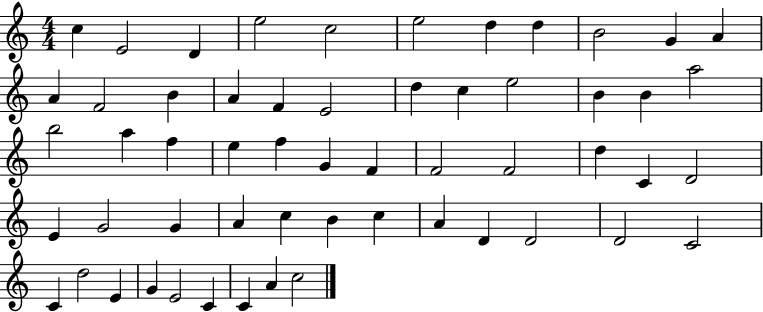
X:1
T:
M:4/4
L:1/8
K:C
c2 E4 D2 | e4 c4 | e4 d2 d2 | B4 G2 A2 |
A2 F4 B2 | A2 F2 E4 | d2 c2 e4 | B2 B2 a4 |
b4 a2 f2 | e2 f2 G2 F2 | F4 F4 | d2 C2 D4 |
E2 G4 G2 | A2 c2 B2 c2 | A2 D2 D4 | D4 C4 |
C2 d4 E2 | G2 E4 C2 | C2 A2 c4 |]